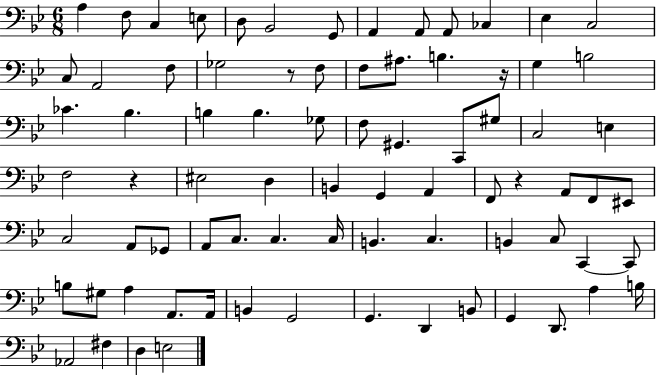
A3/q F3/e C3/q E3/e D3/e Bb2/h G2/e A2/q A2/e A2/e Cb3/q Eb3/q C3/h C3/e A2/h F3/e Gb3/h R/e F3/e F3/e A#3/e. B3/q. R/s G3/q B3/h Cb4/q. Bb3/q. B3/q B3/q. Gb3/e F3/e G#2/q. C2/e G#3/e C3/h E3/q F3/h R/q E#3/h D3/q B2/q G2/q A2/q F2/e R/q A2/e F2/e E#2/e C3/h A2/e Gb2/e A2/e C3/e. C3/q. C3/s B2/q. C3/q. B2/q C3/e C2/q C2/e B3/e G#3/e A3/q A2/e. A2/s B2/q G2/h G2/q. D2/q B2/e G2/q D2/e. A3/q B3/s Ab2/h F#3/q D3/q E3/h